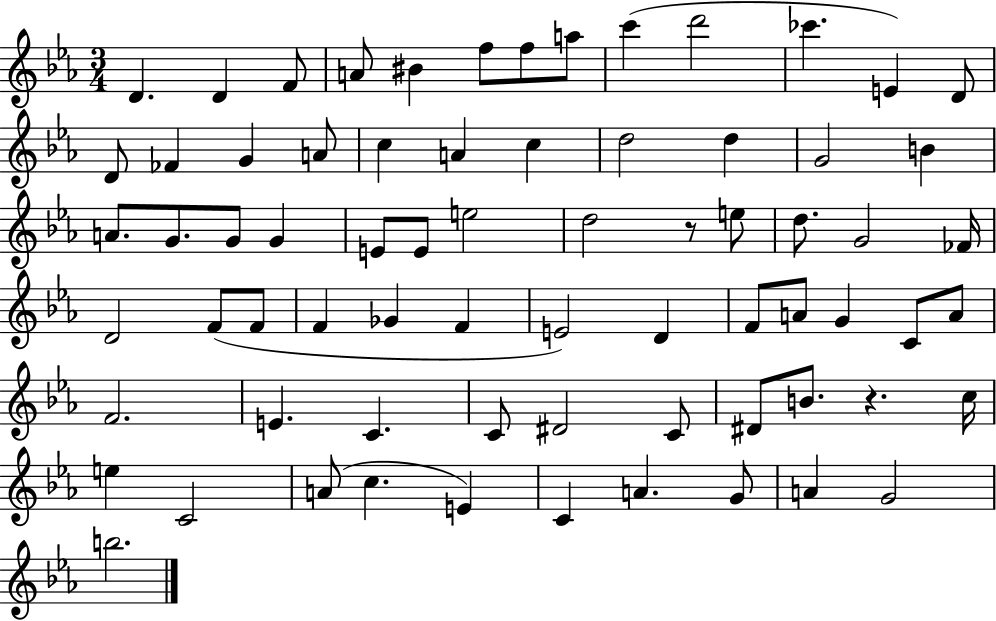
D4/q. D4/q F4/e A4/e B#4/q F5/e F5/e A5/e C6/q D6/h Cb6/q. E4/q D4/e D4/e Fb4/q G4/q A4/e C5/q A4/q C5/q D5/h D5/q G4/h B4/q A4/e. G4/e. G4/e G4/q E4/e E4/e E5/h D5/h R/e E5/e D5/e. G4/h Fb4/s D4/h F4/e F4/e F4/q Gb4/q F4/q E4/h D4/q F4/e A4/e G4/q C4/e A4/e F4/h. E4/q. C4/q. C4/e D#4/h C4/e D#4/e B4/e. R/q. C5/s E5/q C4/h A4/e C5/q. E4/q C4/q A4/q. G4/e A4/q G4/h B5/h.